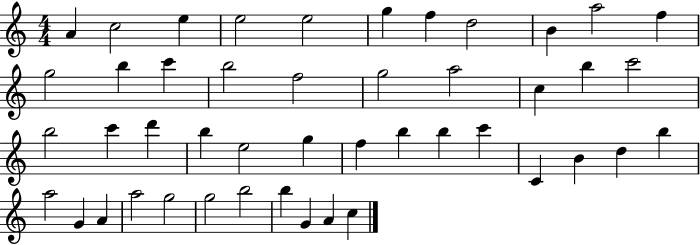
{
  \clef treble
  \numericTimeSignature
  \time 4/4
  \key c \major
  a'4 c''2 e''4 | e''2 e''2 | g''4 f''4 d''2 | b'4 a''2 f''4 | \break g''2 b''4 c'''4 | b''2 f''2 | g''2 a''2 | c''4 b''4 c'''2 | \break b''2 c'''4 d'''4 | b''4 e''2 g''4 | f''4 b''4 b''4 c'''4 | c'4 b'4 d''4 b''4 | \break a''2 g'4 a'4 | a''2 g''2 | g''2 b''2 | b''4 g'4 a'4 c''4 | \break \bar "|."
}